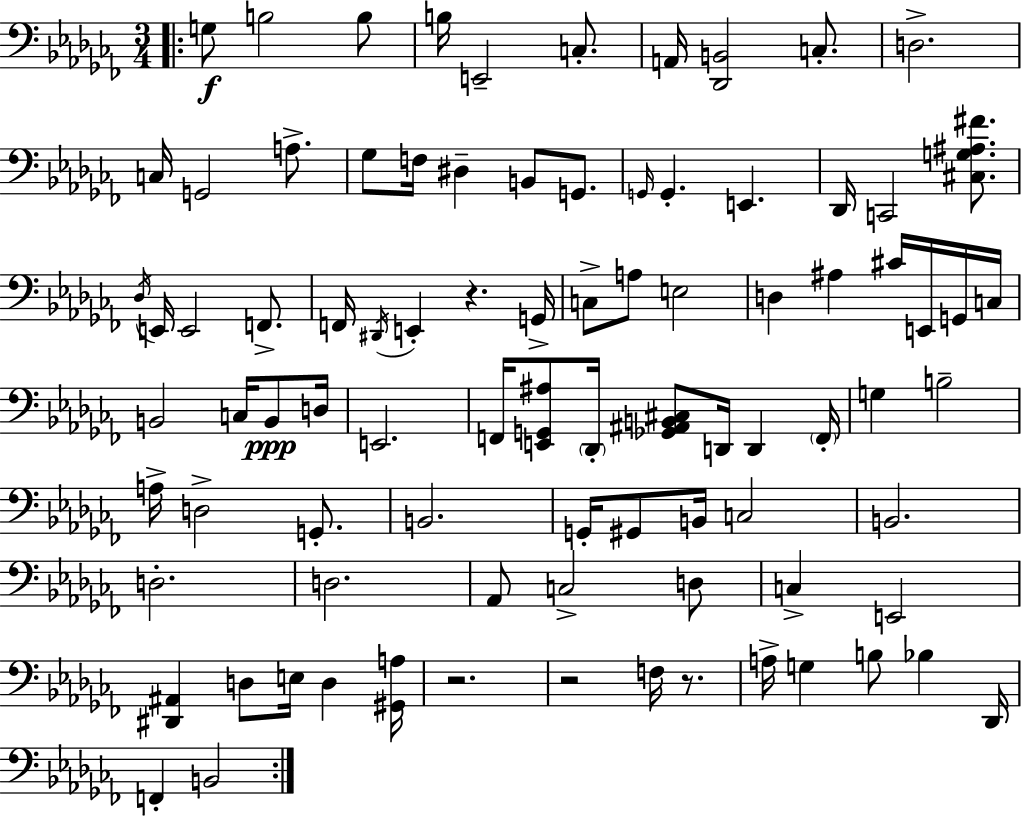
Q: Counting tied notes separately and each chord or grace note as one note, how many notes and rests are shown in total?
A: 88